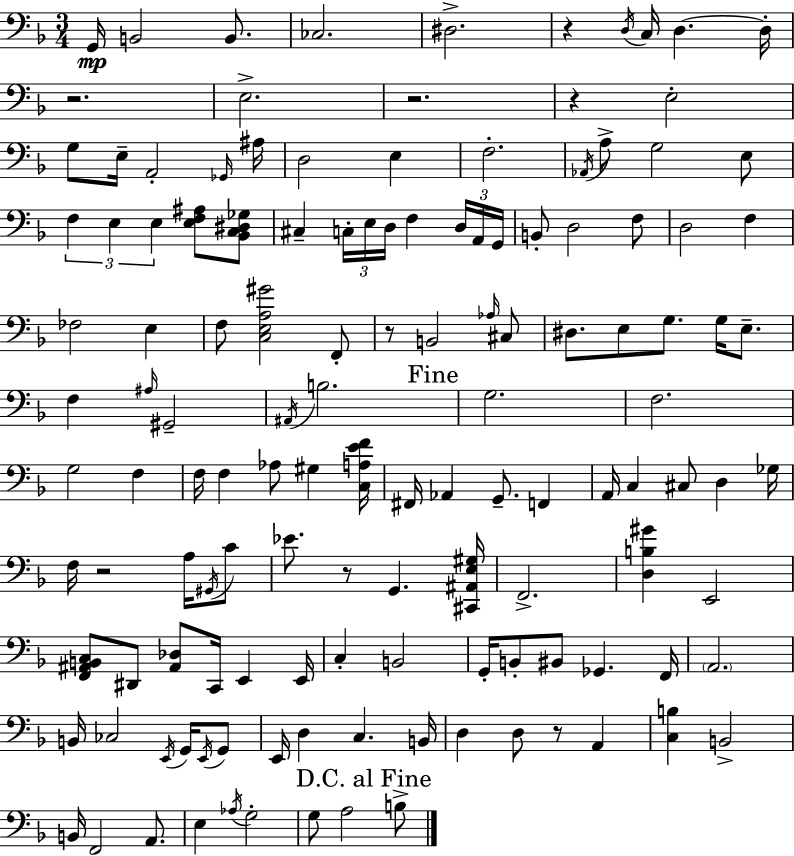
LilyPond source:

{
  \clef bass
  \numericTimeSignature
  \time 3/4
  \key d \minor
  g,16\mp b,2 b,8. | ces2. | dis2.-> | r4 \acciaccatura { d16 } c16 d4.~ d16-. | \break r2. | e2.-> | r2. | r4 e2-. | \break g8 e16-- a,2-. \grace { ges,16 } ais16 | d2 e4 | f2.-. | \acciaccatura { aes,16 } a8-> g2 e8 | \break \tuplet 3/2 { f4 e4 e4 } <e f ais>8 <bes, c dis ges>8 | cis4-- \tuplet 3/2 { c16-. e16 d16 } f4 \tuplet 3/2 { d16 a,16 g,16 } | b,8-. d2 f8 | d2 f4 | \break fes2 e4 | f8 <c e a gis'>2 f,8-. | r8 b,2 \grace { aes16 } cis8 | dis8. e8 g8. g16 e8.-- | \break f4 \grace { ais16 } gis,2-- | \acciaccatura { ais,16 } b2. | \once \override Score.RehearsalMark.break-visibility = #begin-of-line-invisible \once \override Score.RehearsalMark.self-alignment-X = #RIGHT \mark "Fine" g2. | f2. | \break g2 f4 | f16 f4 aes8 gis4 <c a e' f'>16 | fis,16 aes,4 g,8.-- f,4 | a,16 c4 cis8 d4 ges16 | \break f16 r2 a16 \acciaccatura { gis,16 } c'8 | ees'8. r8 g,4. <cis, ais, e gis>16 | f,2.-> | <d b gis'>4 e,2 | \break <f, ais, b, c>8 dis,8 <ais, des>8 c,16 e,4 e,16 | c4-. b,2 | g,16-. b,8-. bis,8 ges,4. f,16 | \parenthesize a,2. | \break b,16 ces2 \acciaccatura { e,16 } g,16 \acciaccatura { e,16 } g,8 | e,16 d4 c4. b,16 | d4 d8 r8 a,4 | <c b>4 b,2-> | \break b,16 f,2 a,8. | e4 \acciaccatura { aes16 } g2-. | g8 a2 b8-> | \once \override Score.RehearsalMark.break-visibility = #begin-of-line-invisible \once \override Score.RehearsalMark.self-alignment-X = #RIGHT \mark "D.C. al Fine" \bar "|."
}